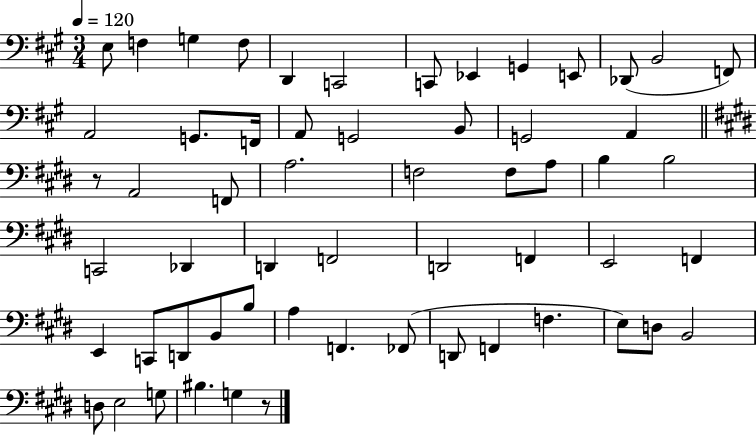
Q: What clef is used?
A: bass